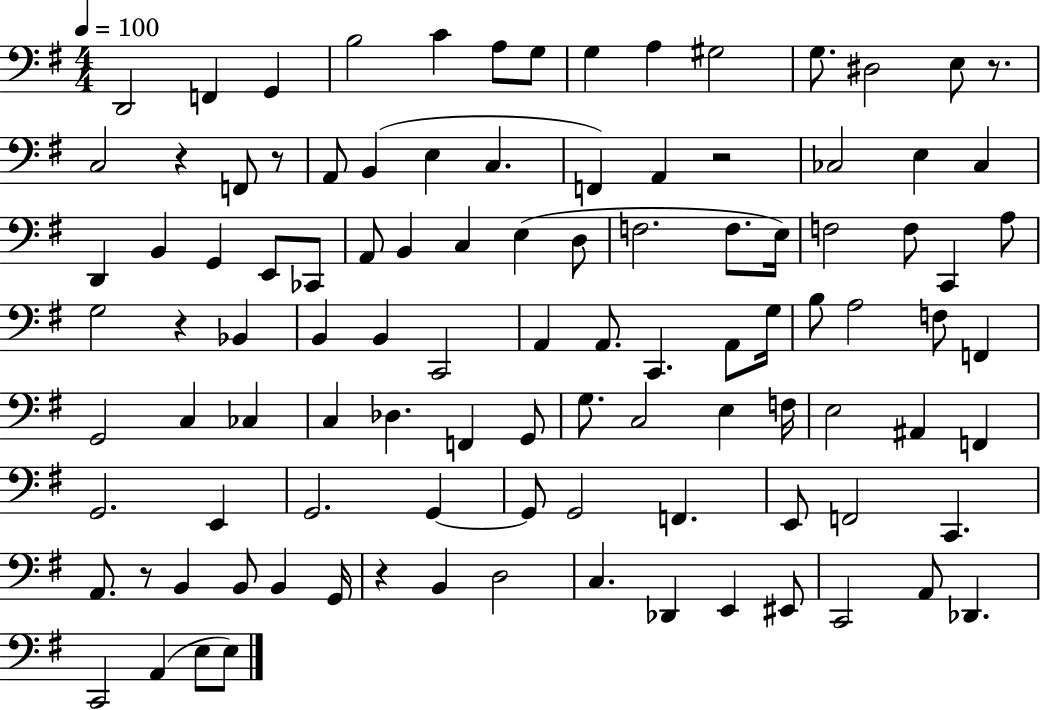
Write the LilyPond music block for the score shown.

{
  \clef bass
  \numericTimeSignature
  \time 4/4
  \key g \major
  \tempo 4 = 100
  d,2 f,4 g,4 | b2 c'4 a8 g8 | g4 a4 gis2 | g8. dis2 e8 r8. | \break c2 r4 f,8 r8 | a,8 b,4( e4 c4. | f,4) a,4 r2 | ces2 e4 ces4 | \break d,4 b,4 g,4 e,8 ces,8 | a,8 b,4 c4 e4( d8 | f2. f8. e16) | f2 f8 c,4 a8 | \break g2 r4 bes,4 | b,4 b,4 c,2 | a,4 a,8. c,4. a,8 g16 | b8 a2 f8 f,4 | \break g,2 c4 ces4 | c4 des4. f,4 g,8 | g8. c2 e4 f16 | e2 ais,4 f,4 | \break g,2. e,4 | g,2. g,4~ | g,8 g,2 f,4. | e,8 f,2 c,4. | \break a,8. r8 b,4 b,8 b,4 g,16 | r4 b,4 d2 | c4. des,4 e,4 eis,8 | c,2 a,8 des,4. | \break c,2 a,4( e8 e8) | \bar "|."
}